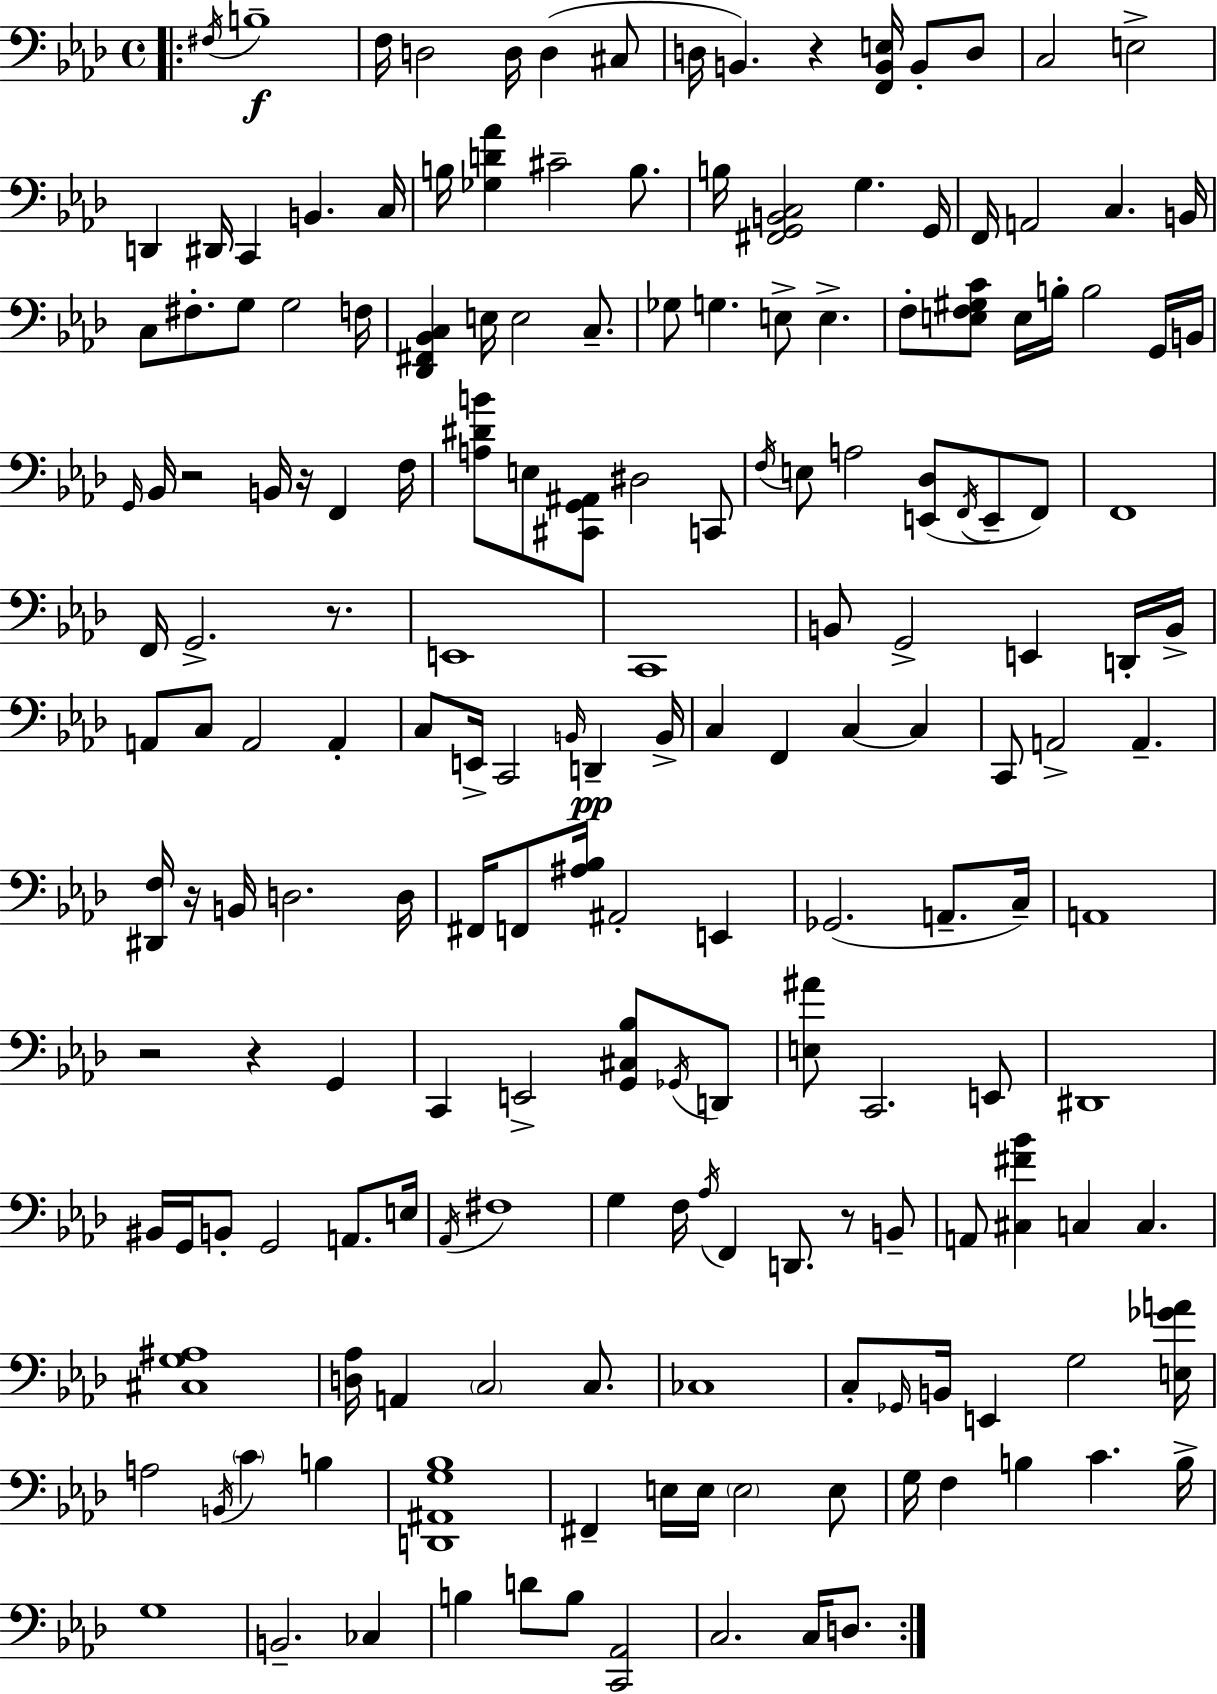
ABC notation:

X:1
T:
M:C
L:1/8
K:Ab clef=bass
|: {/^F,/2} !f!!tenuto!=B,8 | F,/2 =D,4 =D,/2 (=D,2 ^C, | =D,/2 =B,,3) z2 [F,,=B,,=E,]/2 .=B,, =D, | C,4 !accent!=E,4 |
=D,,2 ^D,,/2 C,,2 =B,,3 C,/2 | =B,/2 [_G,=DA]2 !tenuto!^C4 =B,3/2 | =B,/2 [^F,,G,,=B,,C,]4 G,3 G,,/2 | F,,/2 =A,,4 C,3 =B,,/2 |
C, .^F,3/2 G, G,4 =F,/2 | [D,,^F,,B,,C,]2 =E,/2 =E,4 !tenuto!C,3/2 | _G, =G,3 !accent!=E, !accent!=E,3 | .F, [=E,F,^G,C] =E,/2 .=B,/2 =B,4 =G,,/2 =B,,/2 |
{G,,/2} B,,/2 z4 =B,,/2 z/2 F,,2 F,/2 | [=A,^D=B] =E, [^C,,G,,^A,,] ^D,4 =C,, | {/F,/2} =E, =A,4 ([=E,,D,] {/F,,/2} !tenuto!=E,, F,,) | F,,8 |
F,,/2 !accent!G,,6 z3/2 | =E,,8 | C,,8 | =B,, !accent!G,,4 =E,,2 .=D,,/2 !accent!=B,,/2 |
=A,, C, =A,,4 .=A,,2 | C, !accent!=E,,/2 C,,4 {=B,,/2} !pp!!tenuto!=D,,2 !accent!=B,,/2 | C,2 F,,2 C,2- C,2 | C,, !accent!=A,,4 !tenuto!=A,,3 |
[^D,,F,]/2 z/2 =B,,/2 =D,6 =D,/2 | ^F,,/2 =F,, [^A,B,]/2 .^A,,4 =E,,2 | (_G,,6 !tenuto!=A,,3/2 !tenuto!C,/2) | =A,,8 |
z4 z2 G,,2 | C,,2 !accent!=E,,4 [G,,^C,B,] {/_G,,/2} =D,, | [=E,^A] C,,6 =E,, | ^D,,8 |
^B,,/2 G,,/2 .=B,, G,,4 =A,,3/2 =E,/2 | {/A,,/2} ^F,8 | G,2 F,/2 {/A,/2} F,,2 =D,,3/2 z !tenuto!=B,, | =A,, [^C,^FB]2 =C,2 =C,3 |
[^C,G,^A,]8 | [=D,A,]/2 =A,,2 C,4 C,3/2 | _C,8 | .C, {_G,,/2} =B,,/2 =E,,2 =G,4 [=E,_G=A]/2 |
=A,4 {/=B,,/2} C2 =B,2 | [=D,,^A,,G,B,]8 | !tenuto!^F,,2 =E,/2 =E,/2 =E,4 =E, | G,/2 F,2 =B,2 C3 !accent!=B,/2 |
G,8 | !tenuto!=B,,6 _C,2 | =B,2 =D =B, [C,,A,,]4 | C,6 C,/2 =D,3/2 :|